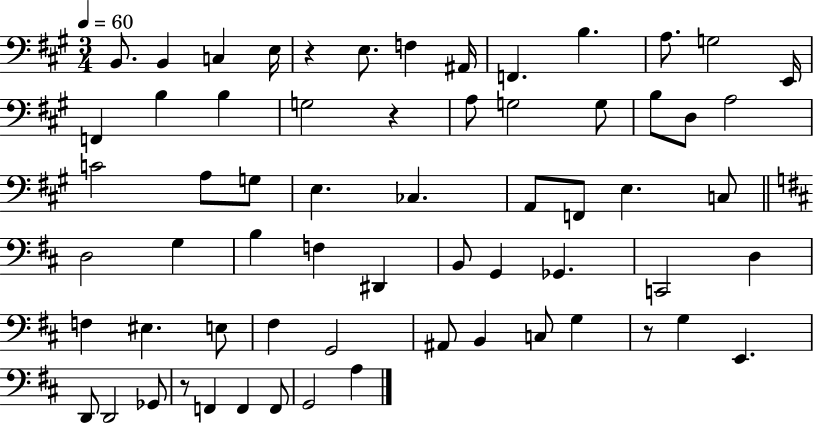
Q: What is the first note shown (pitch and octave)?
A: B2